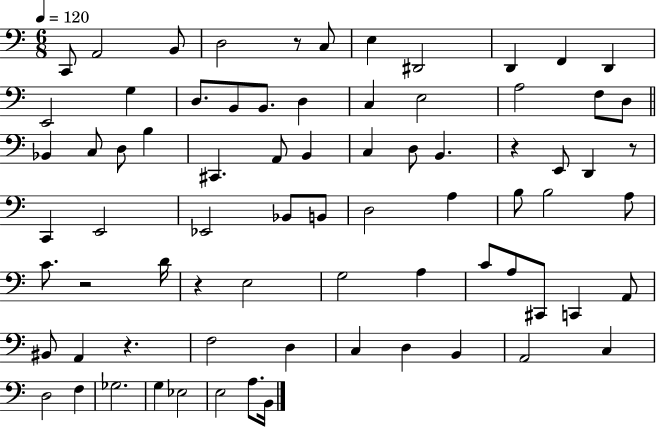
X:1
T:
M:6/8
L:1/8
Q:1/4=120
K:C clef=bass
C,, A,,4 B,, | D,4 z C, | E,2 ^D,,4 | D,,2 F,,2 D,,2 |
E,,4 G,2 | D,3/2 B,, B,,3/2 D,2 | C,2 E,4 | A,4 F, D, ||
K:C clef=bass
_B,,2 C, D, =B,2 | ^C,,3 A,, B,,2 | C,2 D, B,,3 | z2 E,, D,,2 z |
C,,2 E,,4 | _E,,4 _B,, =B,, | D,4 A,2 | B, B,4 A, |
C3/2 z4 D/2 | z2 E,4 | G,4 A,2 | C A, ^C,, =C,,2 A,, |
^B,, A,,2 z3 | F,4 D,2 | C,2 D,2 B,,2 | A,,4 C,2 |
D,4 F,2 | _G,6 | G,2 _E,4 | E,4 A,3/2 B,,/2 |]